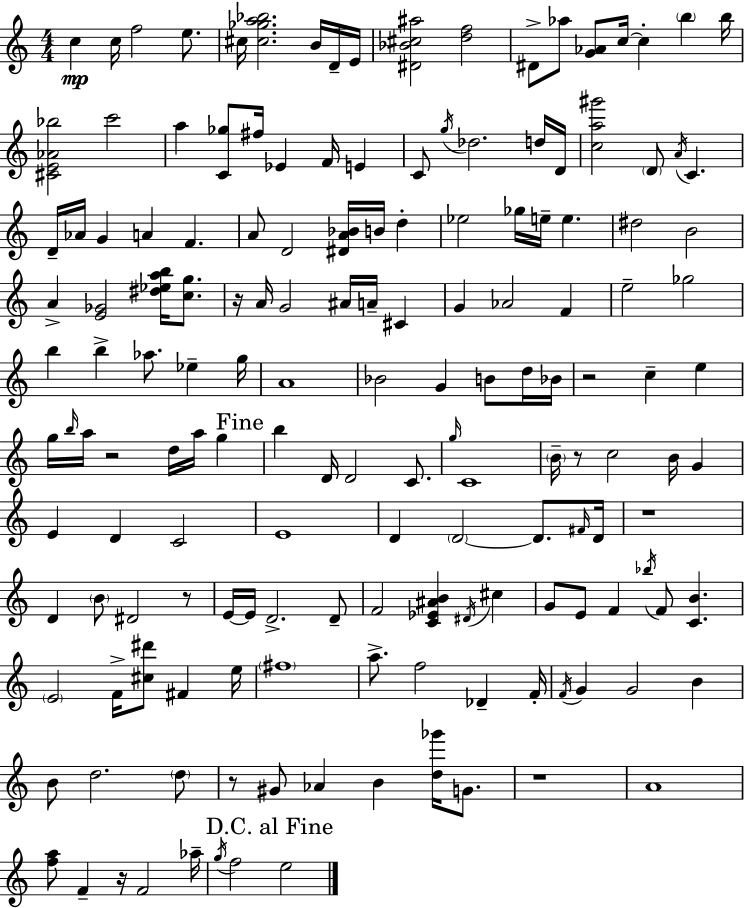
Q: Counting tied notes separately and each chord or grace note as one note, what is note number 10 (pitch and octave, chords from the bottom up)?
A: [D#4,Bb4,C#5,A#5]